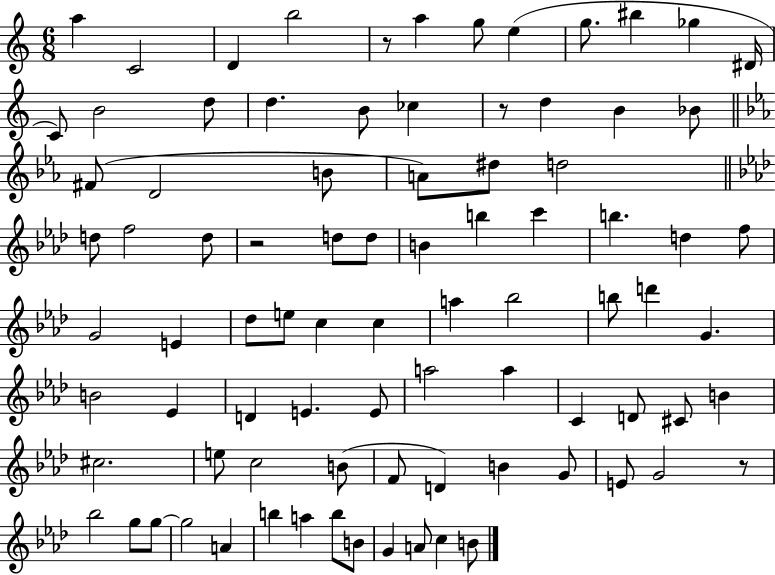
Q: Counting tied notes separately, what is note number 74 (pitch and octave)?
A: A4